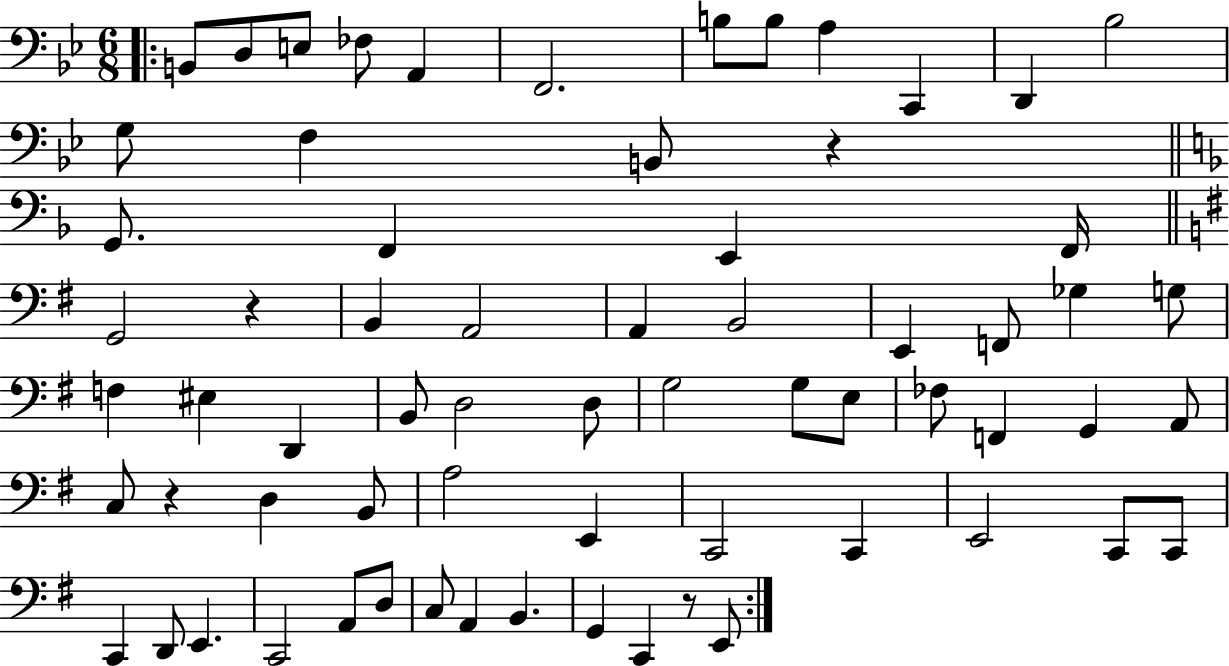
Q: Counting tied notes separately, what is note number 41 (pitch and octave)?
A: A2